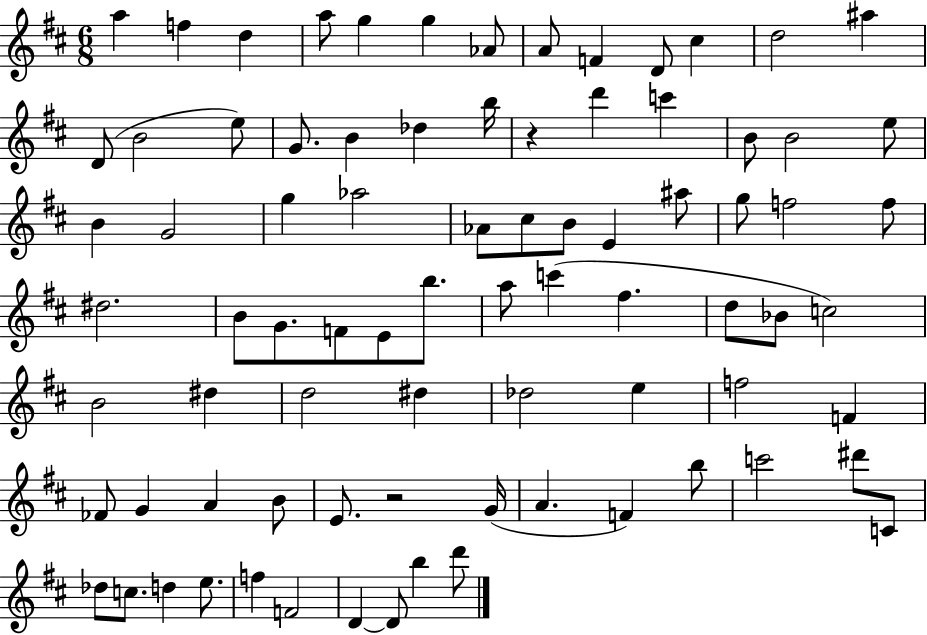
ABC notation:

X:1
T:
M:6/8
L:1/8
K:D
a2 =f2 d2 | a g2 g2 _A | A =F2 D c2 | d4 ^a2 |
(D B4 e) | G3/2 B2 _d2 b/2 | z2 d'2 =c'2 | B B4 e |
B2 G4 | g2 _a4 | _A c B E2 ^a | g =f4 =f |
^d6 | B G3/2 =F E b3/2 | a (=c'2 f3 | d _B =c4) |
B4 ^d2 | d4 ^d2 | _d4 e2 | =f4 =F2 |
_F G2 A2 B | E3/2 z4 (G/2 | A3 =F2) b | =c'4 ^d' =C |
_d =c3/2 =d2 e3/2 | =f2 =F4 | D2- D b2 d' |]